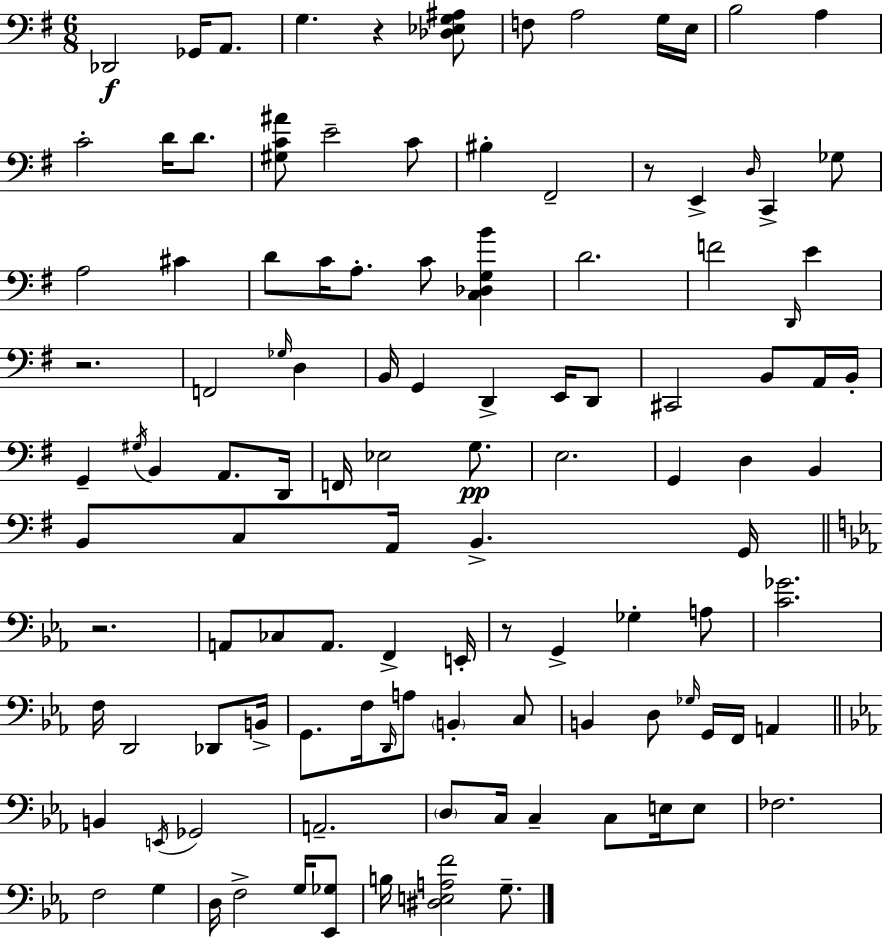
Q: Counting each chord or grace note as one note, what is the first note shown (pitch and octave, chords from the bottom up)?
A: Db2